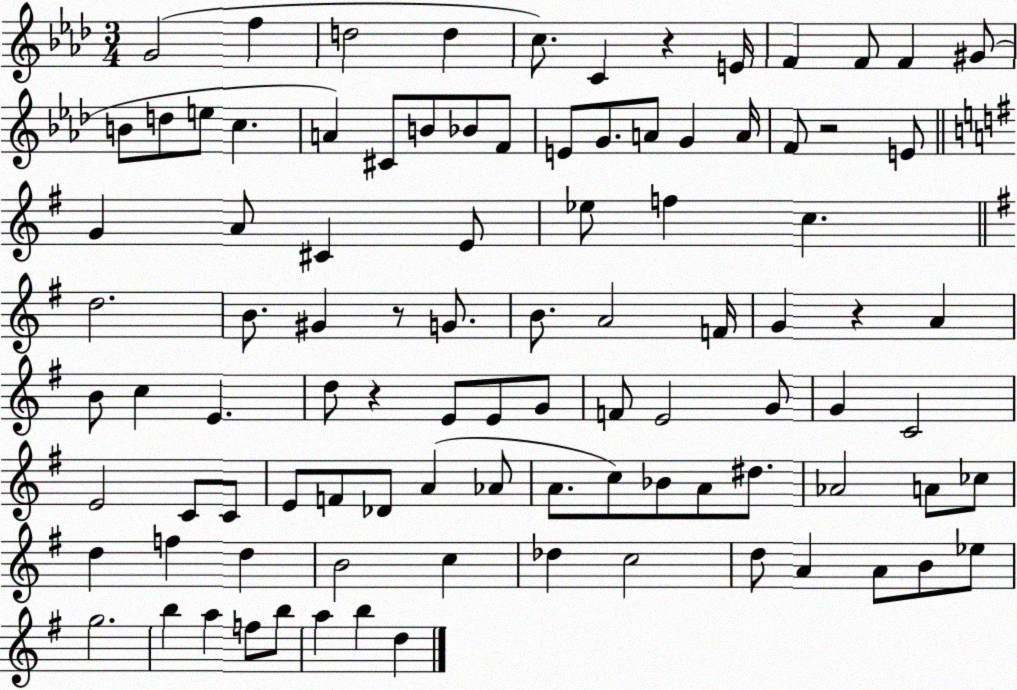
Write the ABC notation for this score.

X:1
T:
M:3/4
L:1/8
K:Ab
(G4 f2 | =d4 =d2 | c3/2) C2 z2 =E/2 | F2 F F2 (^G |
=B =d =e c3 | =A2) ^C =B _B F | =E G3/2 =A G2 =A/2 | F z4 =E ||
K:G
G2 A ^C2 E | _e =f2 c3 ||
K:G
d6 | B3/2 ^G2 z =G3/2 | B3/2 A4 =F/2 | G2 z2 A2 |
B c2 E3 | d z2 E E G | =F E4 G | G2 C4 |
E4 C C | E =F _D (A2 _A | A3/2 c) _B A ^d3/2 | _A4 =A _c |
d2 =f2 d2 | B4 c2 | _d2 c4 | d A2 A B _e |
g6 | b2 a2 =f b | a2 b2 d2 |]